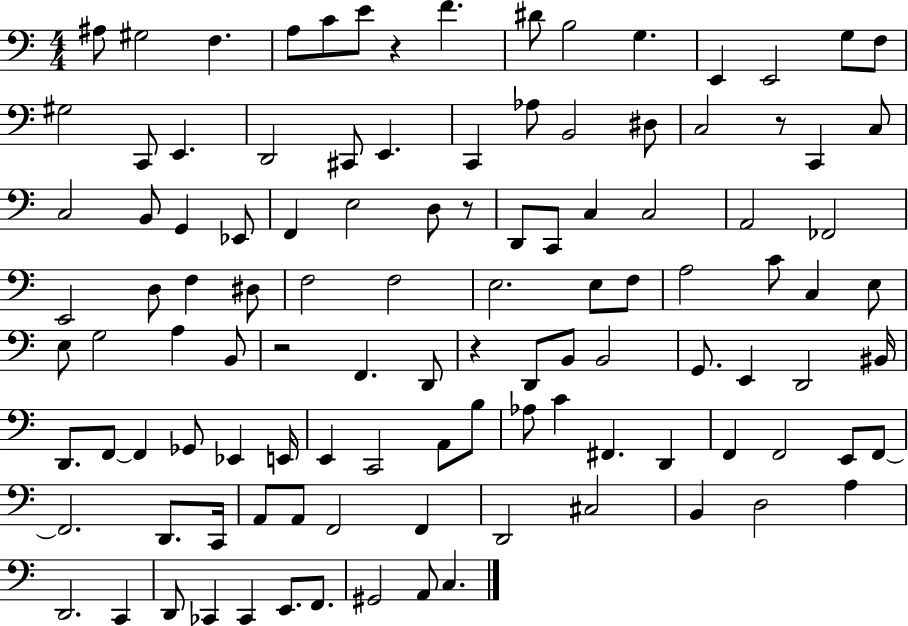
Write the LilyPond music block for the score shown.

{
  \clef bass
  \numericTimeSignature
  \time 4/4
  \key c \major
  ais8 gis2 f4. | a8 c'8 e'8 r4 f'4. | dis'8 b2 g4. | e,4 e,2 g8 f8 | \break gis2 c,8 e,4. | d,2 cis,8 e,4. | c,4 aes8 b,2 dis8 | c2 r8 c,4 c8 | \break c2 b,8 g,4 ees,8 | f,4 e2 d8 r8 | d,8 c,8 c4 c2 | a,2 fes,2 | \break e,2 d8 f4 dis8 | f2 f2 | e2. e8 f8 | a2 c'8 c4 e8 | \break e8 g2 a4 b,8 | r2 f,4. d,8 | r4 d,8 b,8 b,2 | g,8. e,4 d,2 bis,16 | \break d,8. f,8~ f,4 ges,8 ees,4 e,16 | e,4 c,2 a,8 b8 | aes8 c'4 fis,4. d,4 | f,4 f,2 e,8 f,8~ | \break f,2. d,8. c,16 | a,8 a,8 f,2 f,4 | d,2 cis2 | b,4 d2 a4 | \break d,2. c,4 | d,8 ces,4 ces,4 e,8. f,8. | gis,2 a,8 c4. | \bar "|."
}